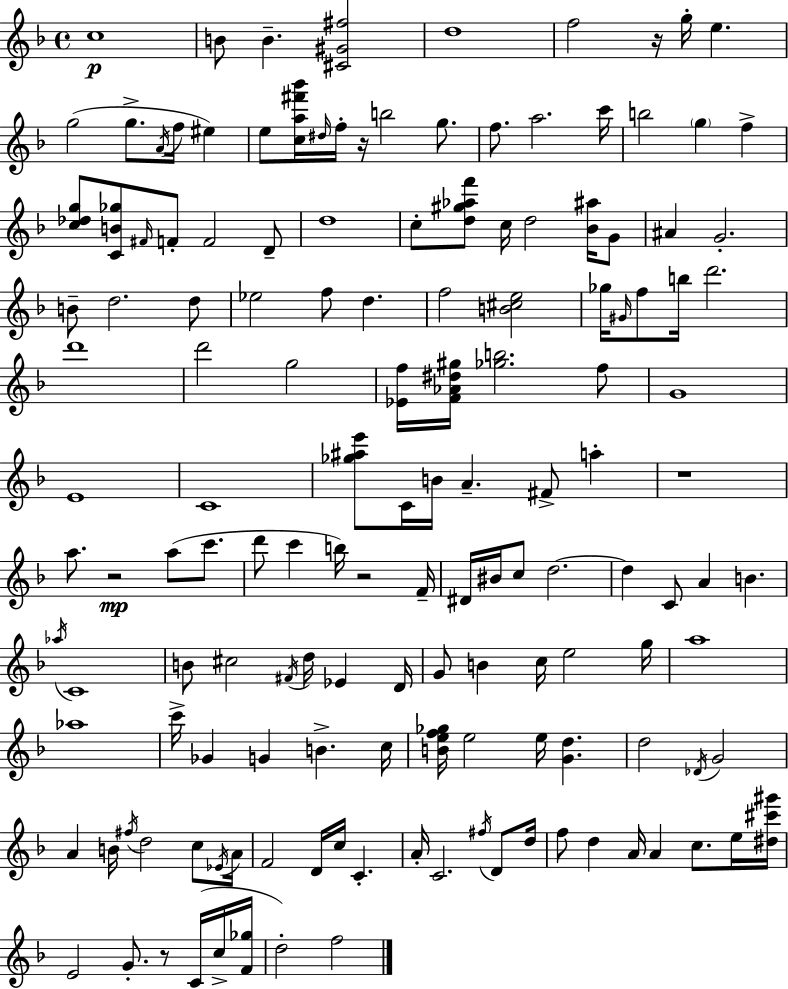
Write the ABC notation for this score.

X:1
T:
M:C
L:1/8
K:F
!p!c8 | =B !tenuto!=B3 [^C^G^f]4 | d8 | f4 z/2 .g/2 e3 |
(g4 !accent!g3/2 {/A/2} f/2 ^e2) | e [ca^f'b']/2 {^d/2} .=f/2 z/2 =b4 g3/2 | f3/2 a6 c'/2 | =b4 g2 !accent!f2 |
[c_dg] [C=B_g] {^F/2} .=F =F4 !tenuto!=D | d8 | .c [d^g_af'] c/2 d4 [B^a]/2 =G | ^A2 .G6 |
!tenuto!=B d6 d | _e4 f d3 | f4 [=B^ce]4 | _g/2 {^G/2} f =b/2 d'6 |
d'8 | d'4 g4 | [_Ef]/2 [F_A^d^g]/2 [_g=b]6 f | G8 |
E8 | C8 | [_g^ae'] C/2 =B/2 !tenuto!=A3 !accent!^F .=a2 | z8 |
a3/2 !mp!z4 (a c'3/2 | d' c'2 =b/2) z4 !tenuto!F/2 | ^D/2 ^B/2 c =d6- | d2 C A2 =B3 |
{/_a/2} C8 | =B ^c4 {/^F/2} d/2 _E2 D/2 | G =B2 c/2 e4 g/2 | a8 |
_a8 | !accent!c'/2 _G2 =G2 !accent!=B3 c/2 | [=Bef_g]/2 e4 e/2 [=Gd]3 | d4 {/_D/2} G4 |
A2 =B/2 {/^f/2} d4 c {/_E/2} A/2 | F4 D/2 c/2 .C3 | .A/2 C6 {/^f/2} D d/2 | f d2 A/2 A2 c3/2 e/2 [^d^c'^g']/2 |
E4 .G3/2 z (C/2 !accent!c/2 [F_g]/2 | .d4) f4 |]